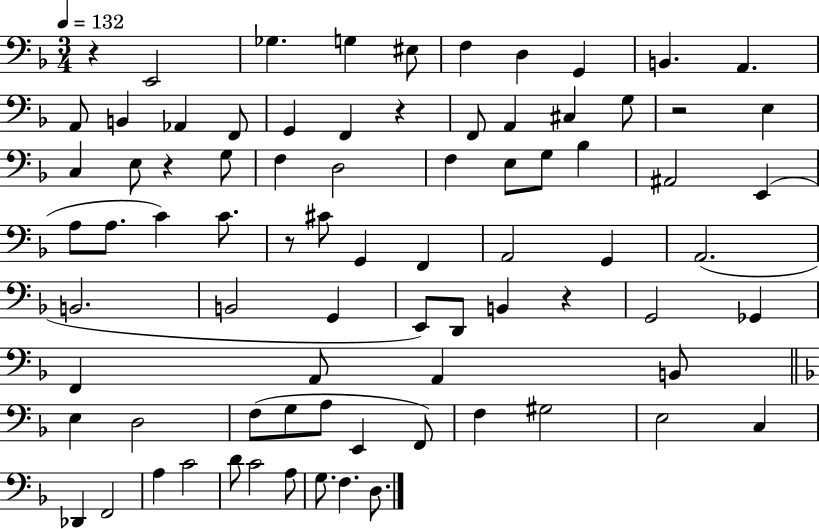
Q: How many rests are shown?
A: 6